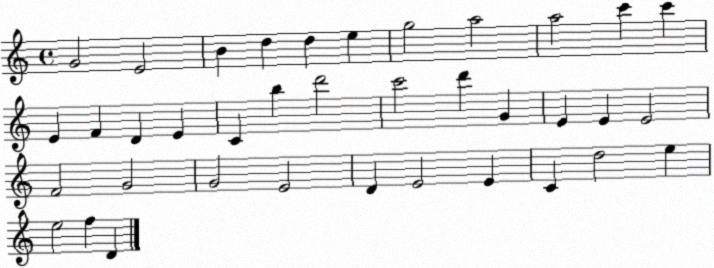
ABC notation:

X:1
T:
M:C
L:1/8
K:C
G4 E4 | B2 d2 d2 e2 | g4 a4 | a4 c'2 c'2 |
E2 F2 D2 E2 | C2 b2 d'4 | c'4 d'2 G2 | E2 E2 E4 |
F4 G4 | G4 E4 | D2 E4 E2 | C2 d4 e2 |
e4 f2 D2 |]